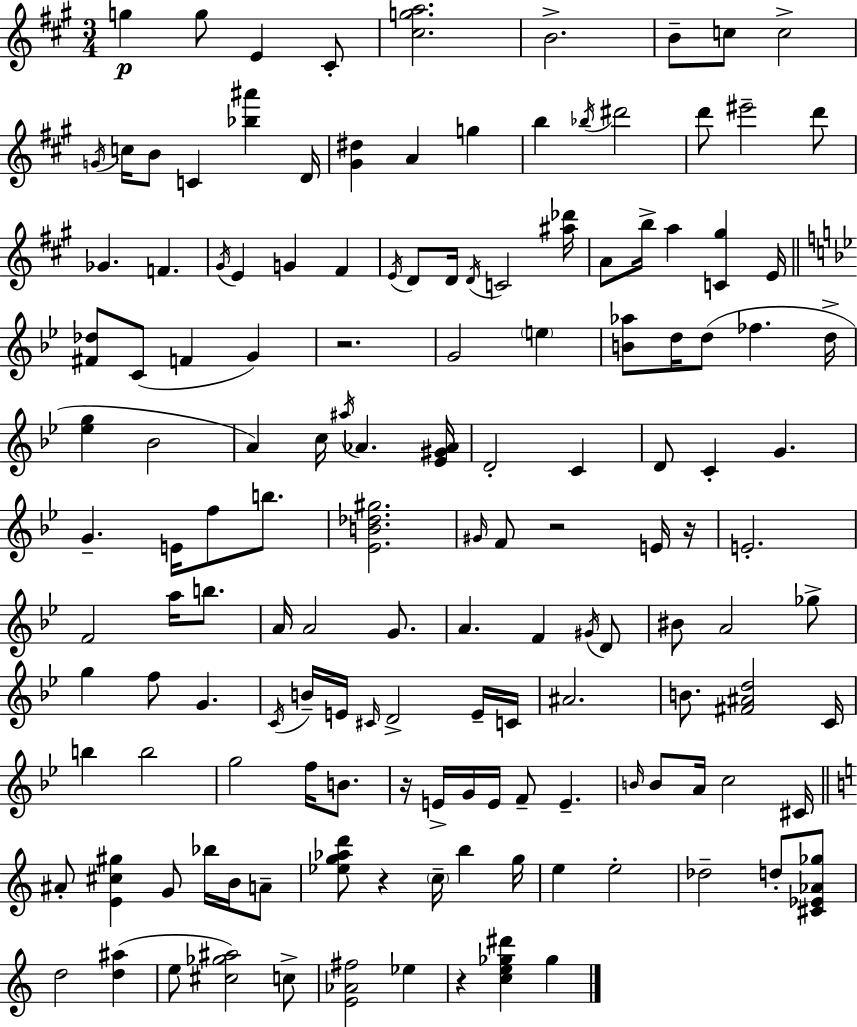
G5/q G5/e E4/q C#4/e [C#5,G5,A5]/h. B4/h. B4/e C5/e C5/h {G4/s} C5/s B4/e C4/q [Bb5,A#6]/q D4/s [G#4,D#5]/q A4/q G5/q B5/q {Bb5/s} D#6/h D6/e E#6/h D6/e Gb4/q. F4/q. {G#4/s} E4/q G4/q F#4/q {E4/s} D4/e D4/s {D4/s} C4/h [A#5,Db6]/s A4/e B5/s A5/q [C4,G#5]/q E4/s [F#4,Db5]/e C4/e F4/q G4/q R/h. G4/h E5/q [B4,Ab5]/e D5/s D5/e Fb5/q. D5/s [Eb5,G5]/q Bb4/h A4/q C5/s {A#5/s} Ab4/q. [Eb4,G#4,Ab4]/s D4/h C4/q D4/e C4/q G4/q. G4/q. E4/s F5/e B5/e. [Eb4,B4,Db5,G#5]/h. {G#4/s} F4/e R/h E4/s R/s E4/h. F4/h A5/s B5/e. A4/s A4/h G4/e. A4/q. F4/q {G#4/s} D4/e B#4/e A4/h Gb5/e G5/q F5/e G4/q. {C4/s} B4/s E4/s {C#4/s} D4/h E4/s C4/s A#4/h. B4/e. [F#4,A#4,D5]/h C4/s B5/q B5/h G5/h F5/s B4/e. R/s E4/s G4/s E4/s F4/e E4/q. {B4/s} B4/e A4/s C5/h C#4/s A#4/e [E4,C#5,G#5]/q G4/e Bb5/s B4/s A4/e [Eb5,G5,Ab5,D6]/e R/q C5/s B5/q G5/s E5/q E5/h Db5/h D5/e [C#4,Eb4,Ab4,Gb5]/e D5/h [D5,A#5]/q E5/e [C#5,Gb5,A#5]/h C5/e [E4,Ab4,F#5]/h Eb5/q R/q [C5,E5,Gb5,D#6]/q Gb5/q